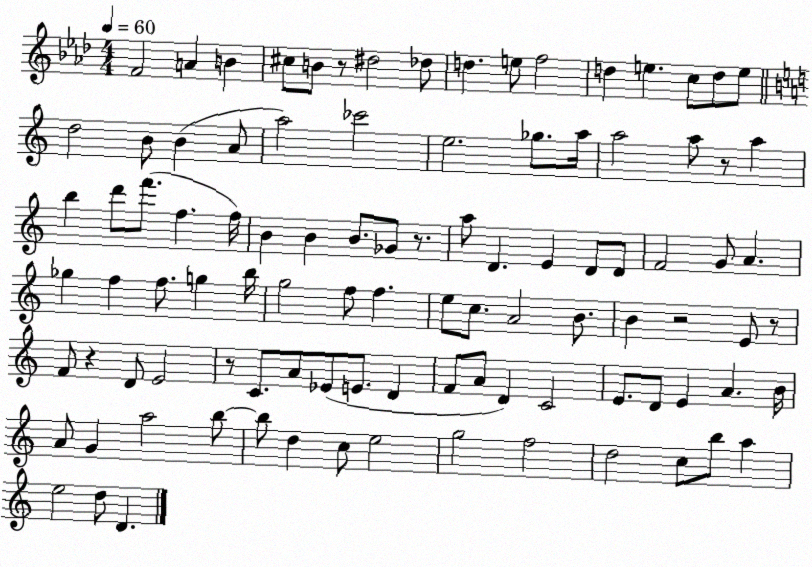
X:1
T:
M:4/4
L:1/8
Q:1/4=60
K:Ab
F4 =A2 =B2 | ^c =B z ^d4 _d | =d3 =e f4 | =d2 =e3 c =d =e ||
K:C
d4 B (B2 A | a4) _c'4 | e6 _g3/2 a/2 | a4 a z a2 |
b2 d' (f'3/2 f3 f/2) | B2 B2 B3/2 _G z3/2 | a D3 E2 D D | F4 G A3 |
_g2 f2 f3/2 =g2 b/2 | g4 f f3 | e c3/2 A4 B3/2 | B2 z4 E z |
F z2 D E4 | z C3/2 A (_E =E3/2 D2 | F A D2) C4 | E3/2 D E2 A3 B/2 |
A G2 a4 b- | b d2 c e4 | g4 f4 | d4 c b a2 |
e4 d D3 |]